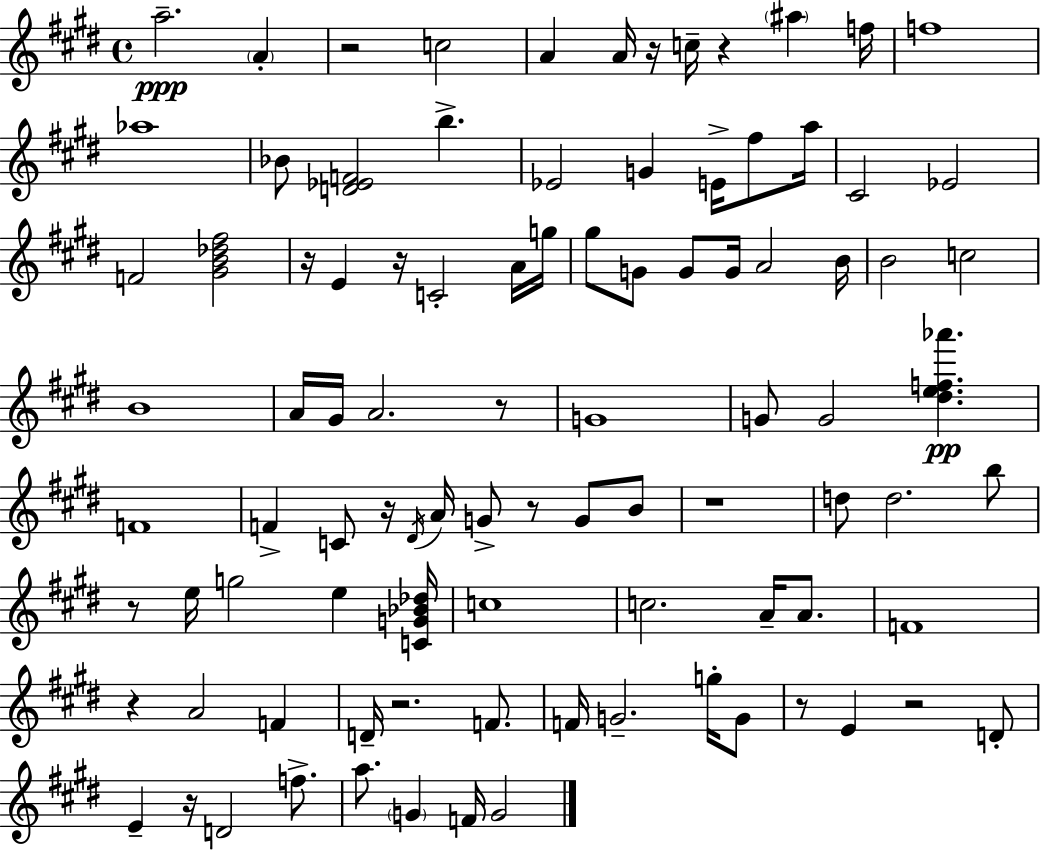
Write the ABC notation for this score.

X:1
T:
M:C
L:1/8
K:E
!ppp!!tenuto!a6 .A2 | z4 =c4 | A2 A/2 z/2 !tenuto!=c/2 z2 ^a2 =f/2 | =f8 |
_a8 | _B [=D_E=F]4 !accent!=b3 | _E4 =G2 !accent!=E/2 f a/2 | C4 _E4 |
=F4 [GB_d^f]4 | z/2 E2 z/2 .=C4 A/2 =g/2 | g =G =G =G/2 A4 B/2 | B4 =c4 |
B8 | A/2 G/2 A6 z | =G8 | =G =G4 !pp![de=f_a']3 |
=F8 | !accent!=F2 =C z/2 {/D/2} A/2 !accent!=G z =G B | z8 | =d =d6 b |
z e/2 =g4 e2 [=C=G_B_d]/2 | =c8 | =c6 !tenuto!A/2 A3/2 | =F8 |
z2 A4 =F2 | !tenuto!=D/2 z6 =F3/2 | =F/2 !tenuto!=G6 .=g/2 =G | z E2 z4 .=D |
!tenuto!E2 z/2 =D4 !accent!=f3/2 | a3/2 =G2 =F/2 =G4 |]